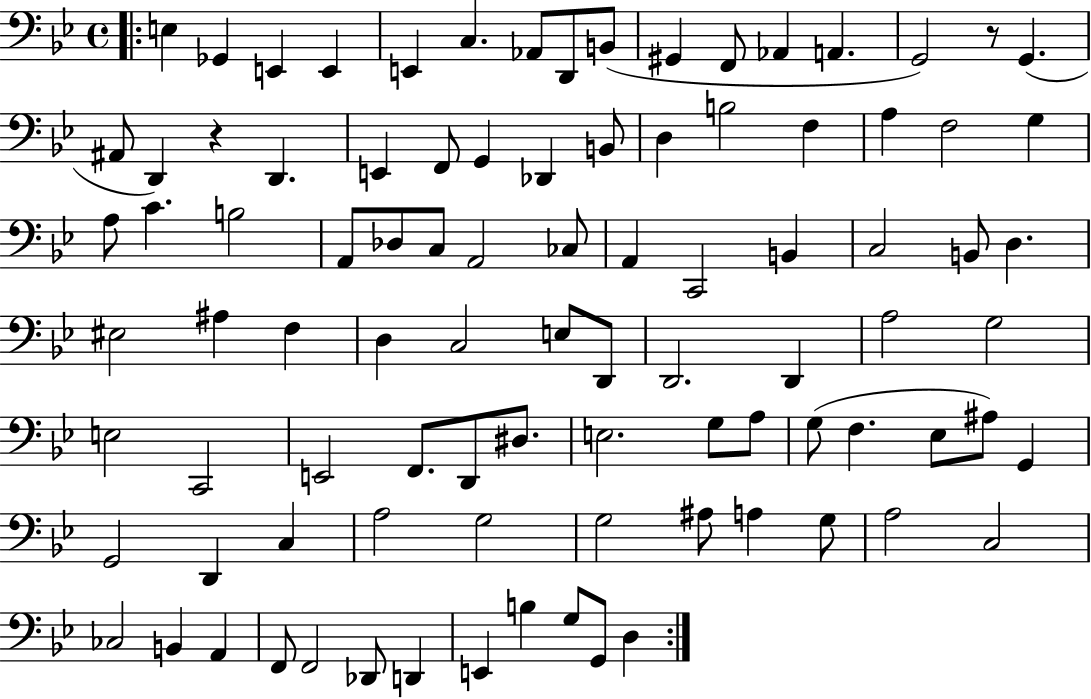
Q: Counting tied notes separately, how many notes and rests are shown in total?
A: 93